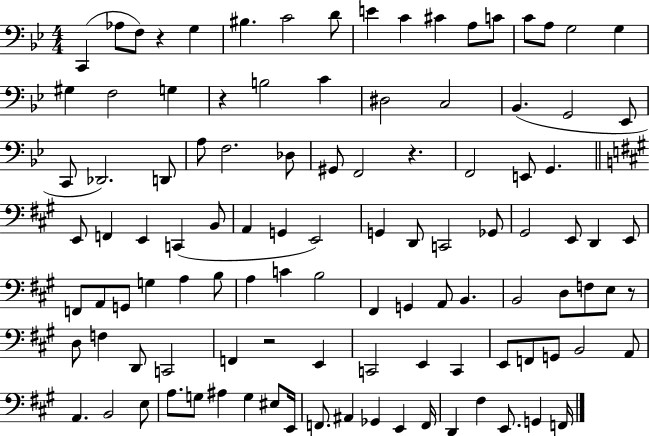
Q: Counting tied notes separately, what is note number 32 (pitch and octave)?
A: Db3